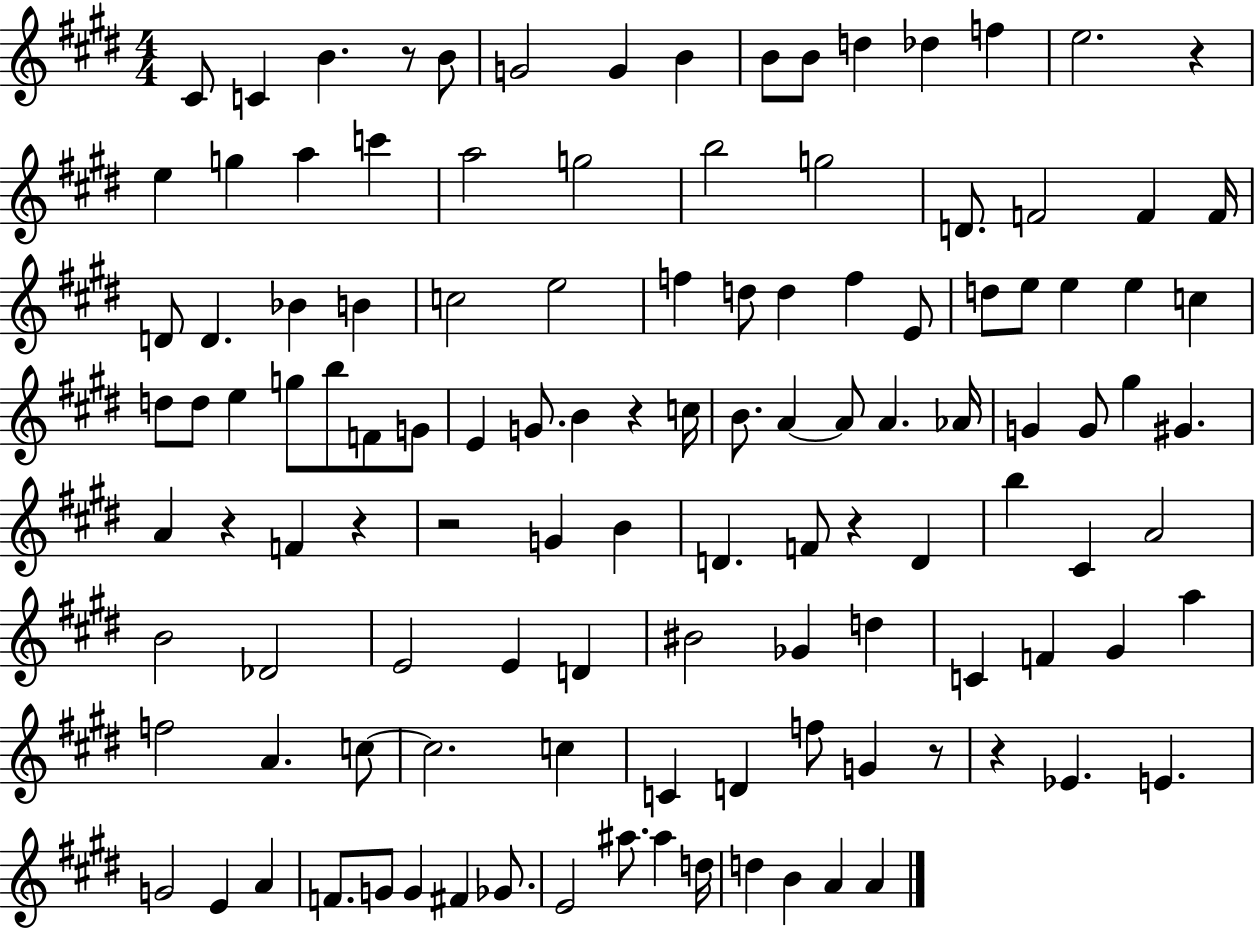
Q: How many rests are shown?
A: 9